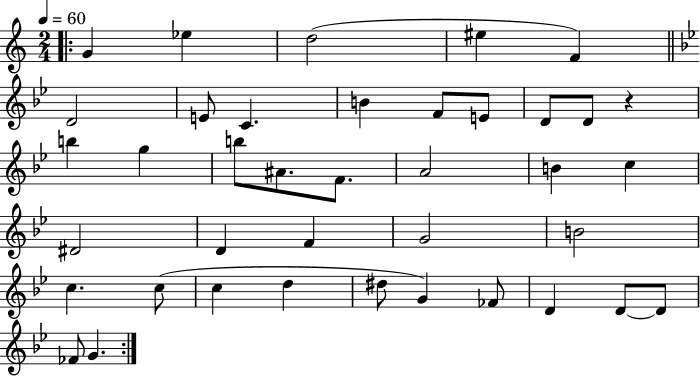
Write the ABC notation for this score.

X:1
T:
M:2/4
L:1/8
Q:1/4=60
K:C
|: G2 _e2 | (d4 | ^e2 F2) ||
K:Bb
D4 | =E C3 | =B2 F =E | D D z2 |
=b2 g2 | =b ^A3/2 F3/2 | A4 | =B2 c2 |
^D4 | D2 F2 | G4 | =B4 |
c3 (c | c2 d2 | ^d G2) _F | D2 D- D |
_F G3 :|